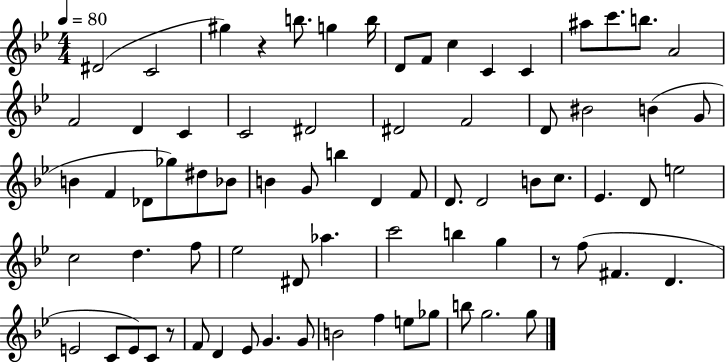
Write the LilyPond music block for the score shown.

{
  \clef treble
  \numericTimeSignature
  \time 4/4
  \key bes \major
  \tempo 4 = 80
  dis'2( c'2 | gis''4) r4 b''8. g''4 b''16 | d'8 f'8 c''4 c'4 c'4 | ais''8 c'''8. b''8. a'2 | \break f'2 d'4 c'4 | c'2 dis'2 | dis'2 f'2 | d'8 bis'2 b'4( g'8 | \break b'4 f'4 des'8 ges''8) dis''8 bes'8 | b'4 g'8 b''4 d'4 f'8 | d'8. d'2 b'8 c''8. | ees'4. d'8 e''2 | \break c''2 d''4. f''8 | ees''2 dis'8 aes''4. | c'''2 b''4 g''4 | r8 f''8( fis'4. d'4. | \break e'2 c'8 e'8) c'8 r8 | f'8 d'4 ees'8 g'4. g'8 | b'2 f''4 e''8 ges''8 | b''8 g''2. g''8 | \break \bar "|."
}